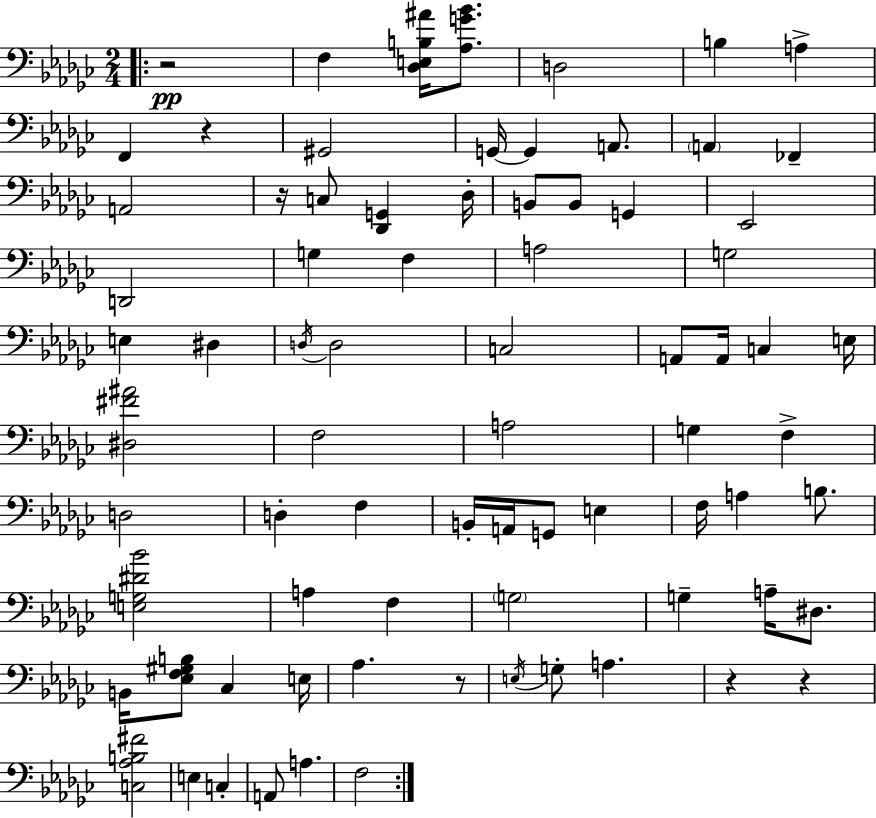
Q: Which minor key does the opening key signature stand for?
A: Eb minor